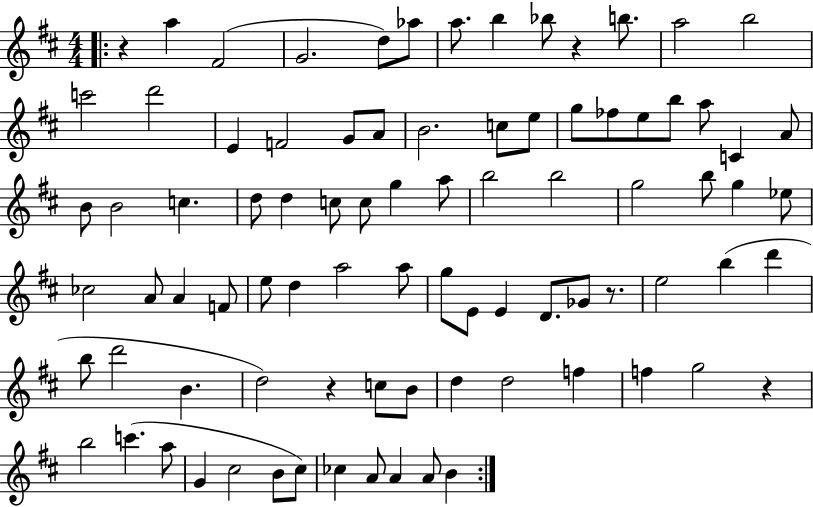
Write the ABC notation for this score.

X:1
T:
M:4/4
L:1/8
K:D
|: z2 a2 (F4 | G6 d) _a | a3/2 b2 _b z2 =b3/2 | a4 b4 |
=c'4 d'4 | E2 =F4 G A | B6 =c e | g _f e b a =C2 A |
B B4 =c3 | d d2 =c =c g2 a | b4 b4 | g4 b g2 _e |
_c4 A A2 =F | e d2 a4 a | g E E2 D3/2 _G z3/2 | e4 (b2 d'2 |
b d'4 B3 | d4) z2 =c B | d2 d4 =f2 | =f2 g4 z2 |
b4 (=c'3 a | G2 c4 B c) | _c2 A A2 A B2 :|